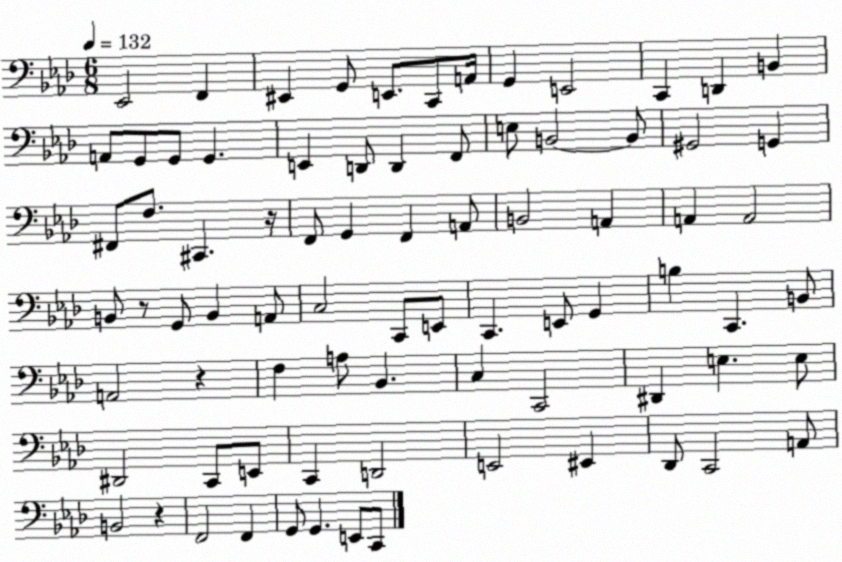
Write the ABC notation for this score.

X:1
T:
M:6/8
L:1/8
Q:1/4=132
K:Ab clef=bass
E,,4 F,,2 | ^E,,2 G,, =E,,3/2 C,, =A,,/2 | G,,2 =E,,4 | C,,2 =D,,2 =B,,2 |
=A,, G,, G,, G,,3 | =E,,2 =D,, =D,,2 F,, | =E, =B,,4- =B,, | ^G,,4 =G,,2 |
^F,, =F,3/2 ^C,,3 z/2 | F,, G,,2 F,,2 =A,, | =B,,4 =A,,2 | =A,,2 =A,,4 |
=B,, z G,, =B,,2 =A,, | C,4 C,, =E,, | C,,3 =E,, G,,2 | =B,2 C,,3 =B,, |
=A,,4 z2 | F,2 =A, B,,3 | C,2 C,,4 | ^D,,2 =E,3 =E, |
^D,,4 C,, =E,, | C,,2 =D,,4 | =E,,4 ^E,,2 | D,, C,,4 =A,, |
=B,,4 z2 | F,,4 F,,2 | G,, G,,3 =E,, C,, |]